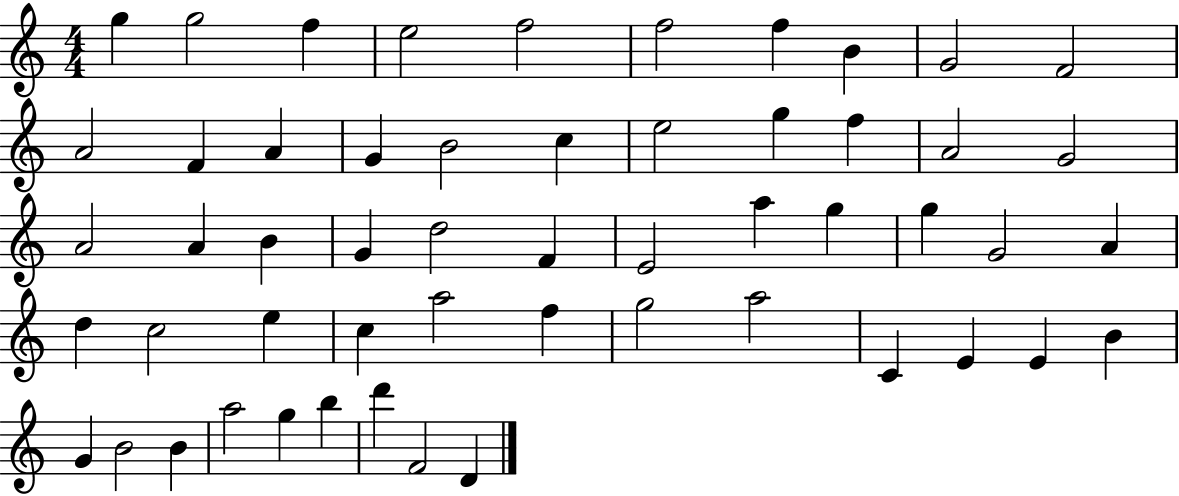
{
  \clef treble
  \numericTimeSignature
  \time 4/4
  \key c \major
  g''4 g''2 f''4 | e''2 f''2 | f''2 f''4 b'4 | g'2 f'2 | \break a'2 f'4 a'4 | g'4 b'2 c''4 | e''2 g''4 f''4 | a'2 g'2 | \break a'2 a'4 b'4 | g'4 d''2 f'4 | e'2 a''4 g''4 | g''4 g'2 a'4 | \break d''4 c''2 e''4 | c''4 a''2 f''4 | g''2 a''2 | c'4 e'4 e'4 b'4 | \break g'4 b'2 b'4 | a''2 g''4 b''4 | d'''4 f'2 d'4 | \bar "|."
}